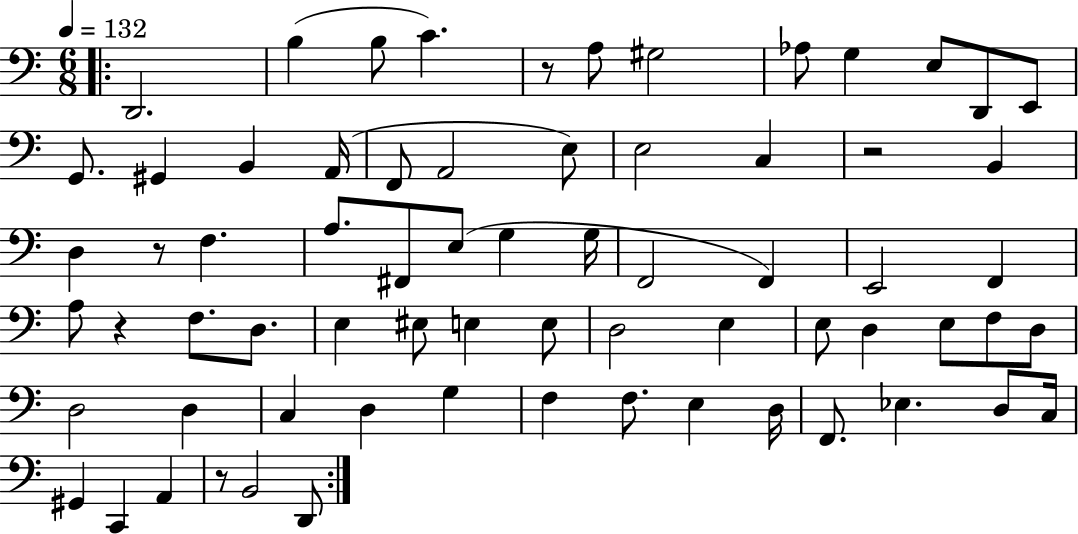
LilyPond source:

{
  \clef bass
  \numericTimeSignature
  \time 6/8
  \key c \major
  \tempo 4 = 132
  \repeat volta 2 { \bar ".|:" d,2. | b4( b8 c'4.) | r8 a8 gis2 | aes8 g4 e8 d,8 e,8 | \break g,8. gis,4 b,4 a,16( | f,8 a,2 e8) | e2 c4 | r2 b,4 | \break d4 r8 f4. | a8. fis,8 e8( g4 g16 | f,2 f,4) | e,2 f,4 | \break a8 r4 f8. d8. | e4 eis8 e4 e8 | d2 e4 | e8 d4 e8 f8 d8 | \break d2 d4 | c4 d4 g4 | f4 f8. e4 d16 | f,8. ees4. d8 c16 | \break gis,4 c,4 a,4 | r8 b,2 d,8 | }
}